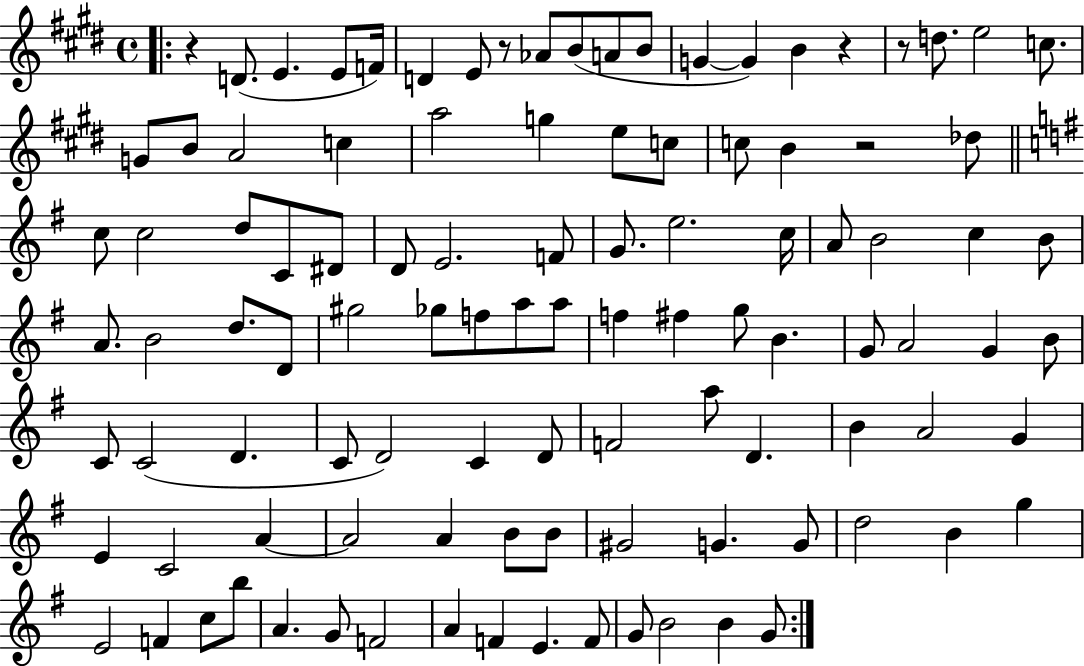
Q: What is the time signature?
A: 4/4